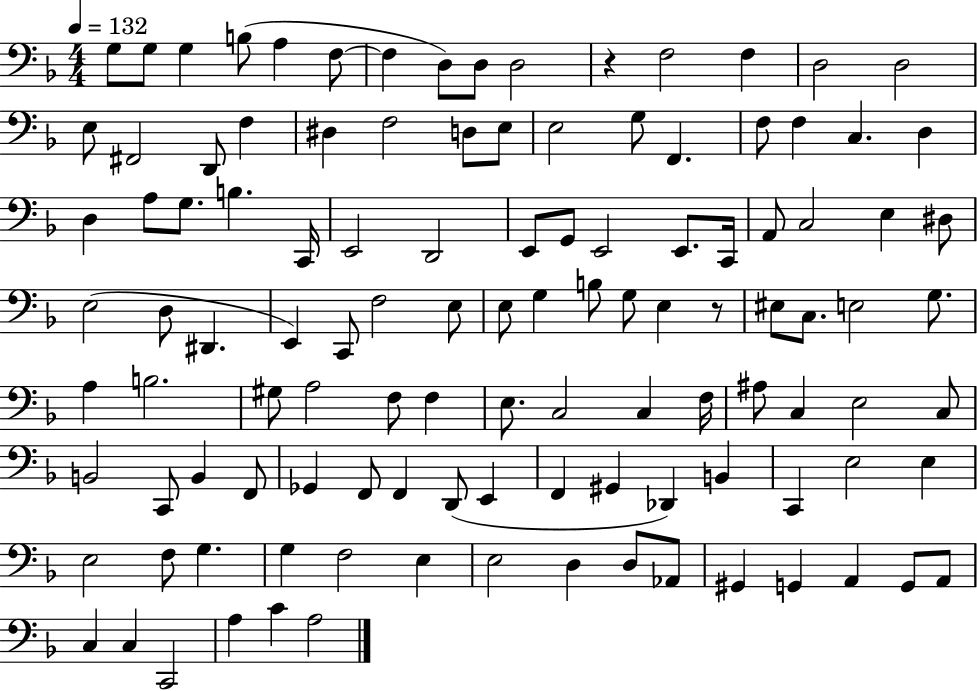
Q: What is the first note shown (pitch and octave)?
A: G3